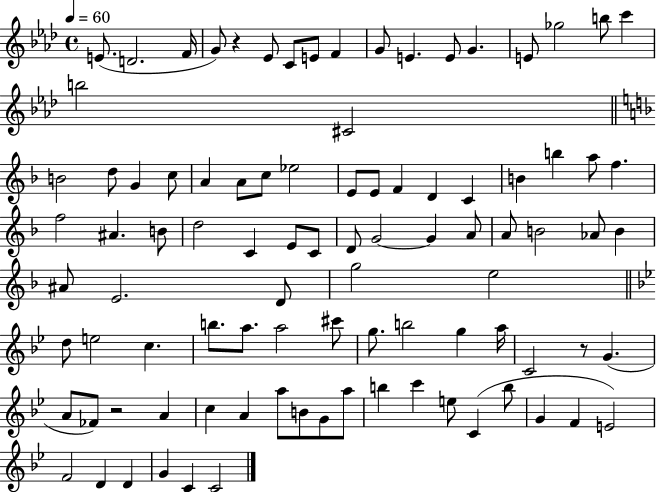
{
  \clef treble
  \time 4/4
  \defaultTimeSignature
  \key aes \major
  \tempo 4 = 60
  e'8.( d'2. f'16 | g'8) r4 ees'8 c'8 e'8 f'4 | g'8 e'4. e'8 g'4. | e'8 ges''2 b''8 c'''4 | \break b''2 cis'2 | \bar "||" \break \key d \minor b'2 d''8 g'4 c''8 | a'4 a'8 c''8 ees''2 | e'8 e'8 f'4 d'4 c'4 | b'4 b''4 a''8 f''4. | \break f''2 ais'4. b'8 | d''2 c'4 e'8 c'8 | d'8 g'2~ g'4 a'8 | a'8 b'2 aes'8 b'4 | \break ais'8 e'2. d'8 | g''2 e''2 | \bar "||" \break \key bes \major d''8 e''2 c''4. | b''8. a''8. a''2 cis'''8 | g''8. b''2 g''4 a''16 | c'2 r8 g'4.( | \break a'8 fes'8) r2 a'4 | c''4 a'4 a''8 b'8 g'8 a''8 | b''4 c'''4 e''8 c'4( b''8 | g'4 f'4 e'2) | \break f'2 d'4 d'4 | g'4 c'4 c'2 | \bar "|."
}